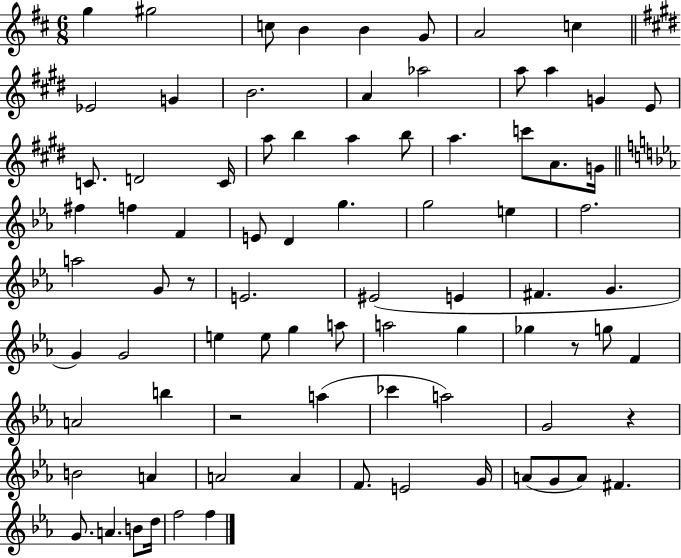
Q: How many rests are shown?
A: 4